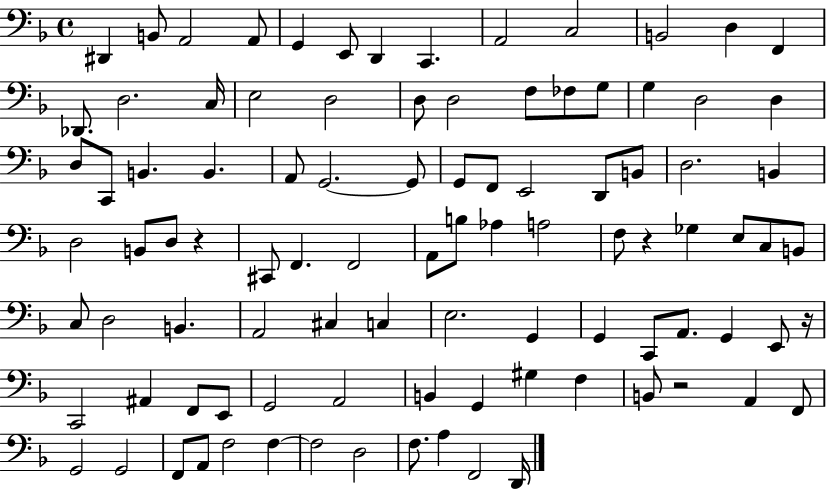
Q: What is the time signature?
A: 4/4